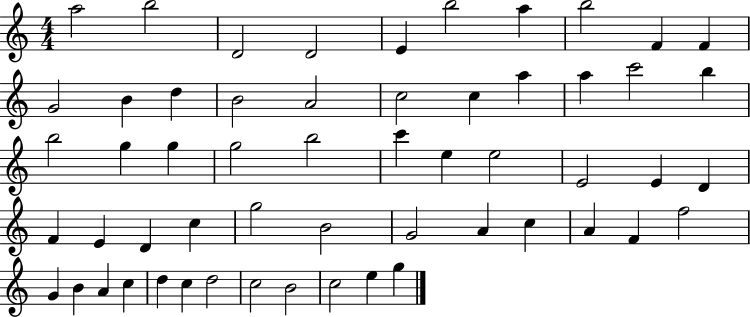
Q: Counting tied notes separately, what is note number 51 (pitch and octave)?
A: D5